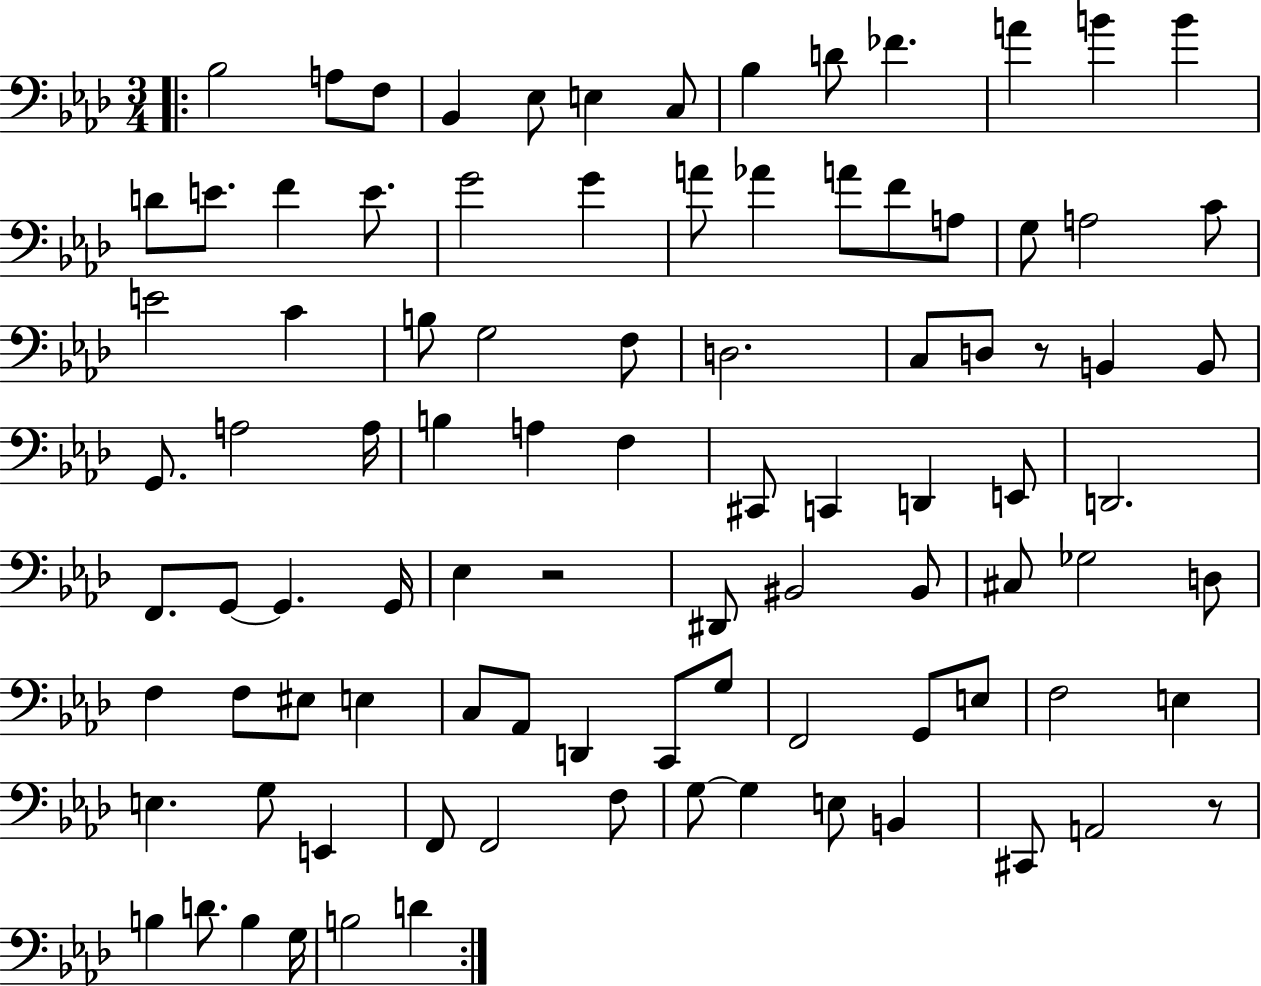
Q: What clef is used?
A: bass